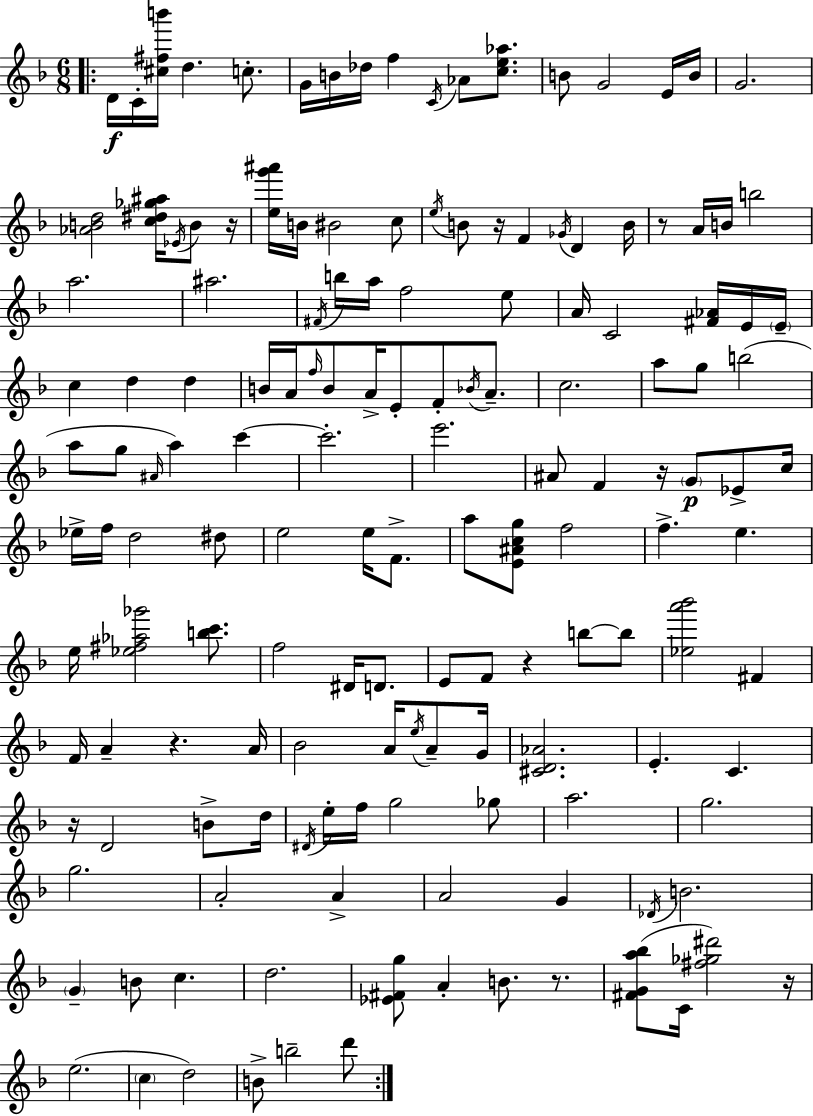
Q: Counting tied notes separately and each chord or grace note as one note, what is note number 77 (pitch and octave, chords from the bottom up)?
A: D5